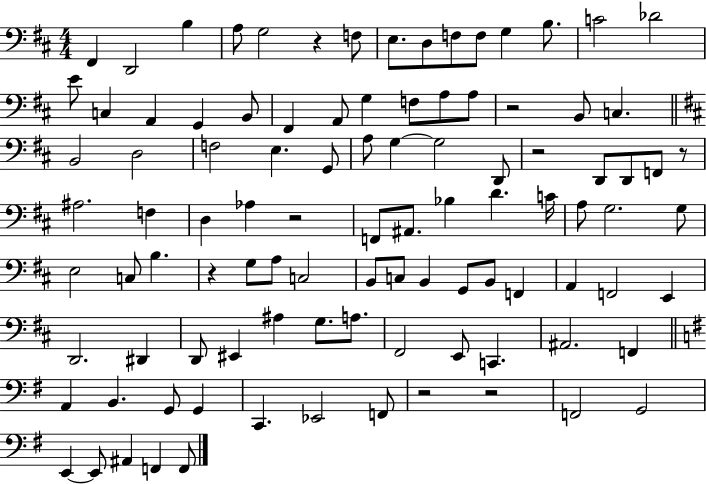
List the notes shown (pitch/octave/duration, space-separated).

F#2/q D2/h B3/q A3/e G3/h R/q F3/e E3/e. D3/e F3/e F3/e G3/q B3/e. C4/h Db4/h E4/e C3/q A2/q G2/q B2/e F#2/q A2/e G3/q F3/e A3/e A3/e R/h B2/e C3/q. B2/h D3/h F3/h E3/q. G2/e A3/e G3/q G3/h D2/e R/h D2/e D2/e F2/e R/e A#3/h. F3/q D3/q Ab3/q R/h F2/e A#2/e. Bb3/q D4/q. C4/s A3/e G3/h. G3/e E3/h C3/e B3/q. R/q G3/e A3/e C3/h B2/e C3/e B2/q G2/e B2/e F2/q A2/q F2/h E2/q D2/h. D#2/q D2/e E#2/q A#3/q G3/e. A3/e. F#2/h E2/e C2/q. A#2/h. F2/q A2/q B2/q. G2/e G2/q C2/q. Eb2/h F2/e R/h R/h F2/h G2/h E2/q E2/e A#2/q F2/q F2/e